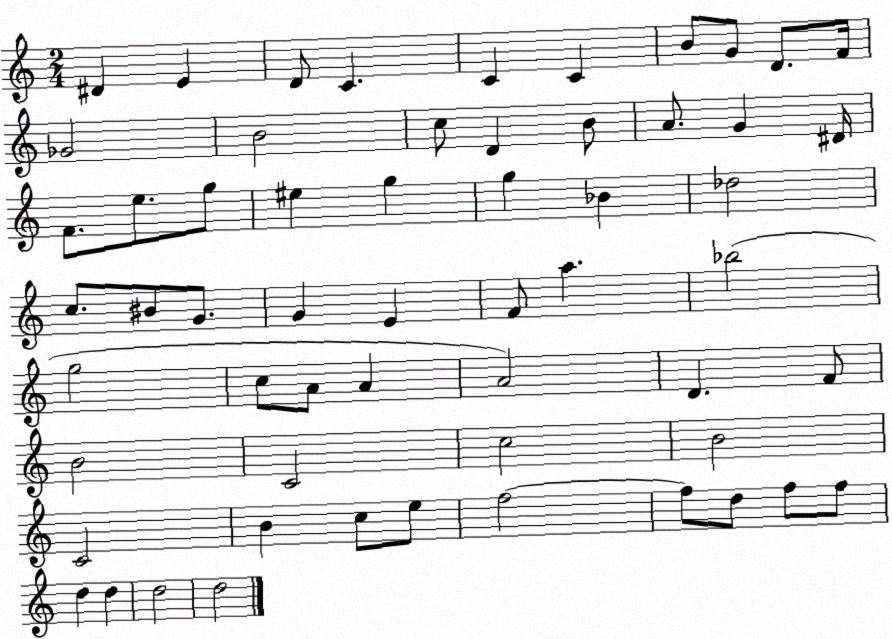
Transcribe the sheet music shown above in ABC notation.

X:1
T:
M:2/4
L:1/8
K:C
^D2 E2 | D C3 | C2 C2 | B G D3/2 F/2 |
_G4 | B4 | c D2 B | A3/2 G2 ^D/2 |
F3/2 e3/2 g | ^e2 g2 | g2 _B2 | _d4 |
c3/2 ^B G3/2 | G2 E2 | F a3 | (_b4 |
g4 | c A A2 | A4) | D3 F |
B4 | C4 | c4 | B4 |
C4 | B2 c e | f4- | f d f f |
d2 d2 | d4 | d4 |]